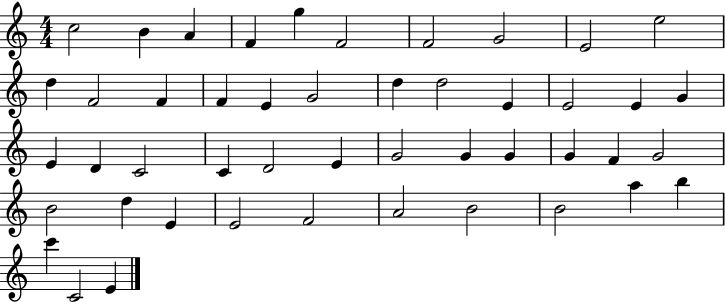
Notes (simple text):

C5/h B4/q A4/q F4/q G5/q F4/h F4/h G4/h E4/h E5/h D5/q F4/h F4/q F4/q E4/q G4/h D5/q D5/h E4/q E4/h E4/q G4/q E4/q D4/q C4/h C4/q D4/h E4/q G4/h G4/q G4/q G4/q F4/q G4/h B4/h D5/q E4/q E4/h F4/h A4/h B4/h B4/h A5/q B5/q C6/q C4/h E4/q